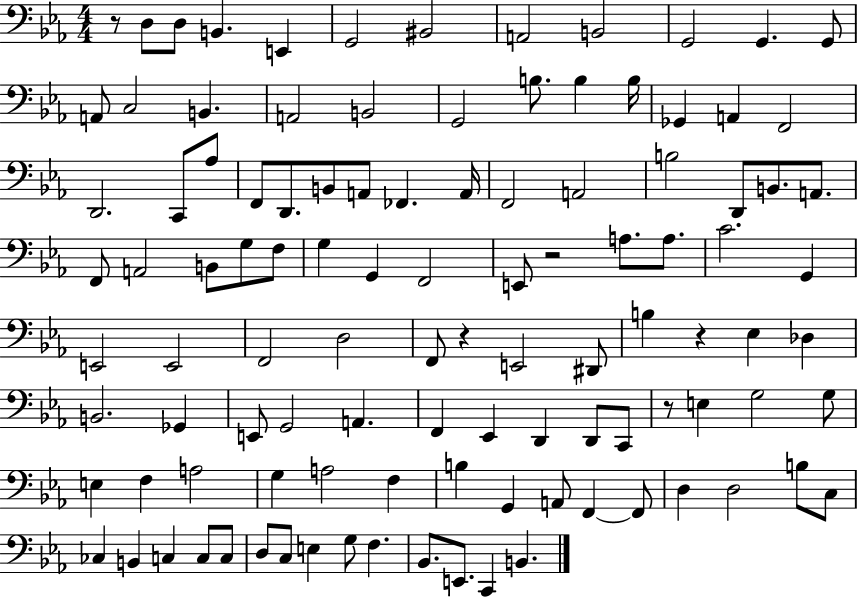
{
  \clef bass
  \numericTimeSignature
  \time 4/4
  \key ees \major
  r8 d8 d8 b,4. e,4 | g,2 bis,2 | a,2 b,2 | g,2 g,4. g,8 | \break a,8 c2 b,4. | a,2 b,2 | g,2 b8. b4 b16 | ges,4 a,4 f,2 | \break d,2. c,8 aes8 | f,8 d,8. b,8 a,8 fes,4. a,16 | f,2 a,2 | b2 d,8 b,8. a,8. | \break f,8 a,2 b,8 g8 f8 | g4 g,4 f,2 | e,8 r2 a8. a8. | c'2. g,4 | \break e,2 e,2 | f,2 d2 | f,8 r4 e,2 dis,8 | b4 r4 ees4 des4 | \break b,2. ges,4 | e,8 g,2 a,4. | f,4 ees,4 d,4 d,8 c,8 | r8 e4 g2 g8 | \break e4 f4 a2 | g4 a2 f4 | b4 g,4 a,8 f,4~ f,8 | d4 d2 b8 c8 | \break ces4 b,4 c4 c8 c8 | d8 c8 e4 g8 f4. | bes,8. e,8. c,4 b,4. | \bar "|."
}